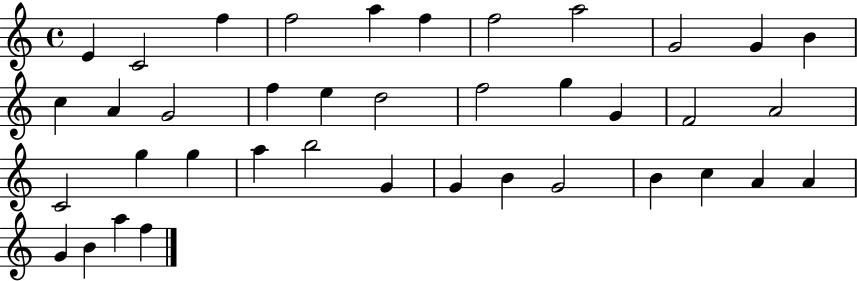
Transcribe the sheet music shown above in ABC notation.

X:1
T:
M:C
L:1/8
K:C
E2 C4 f2 | f4 a2 f2 | f4 a4 | G4 G2 B2 |
c2 A2 G4 | f2 e2 d4 | f4 g2 G2 | F4 A4 |
C4 g2 g2 | a2 b4 G2 | G2 B2 G4 | B2 c2 A2 A2 |
G2 B2 a2 f2 |]